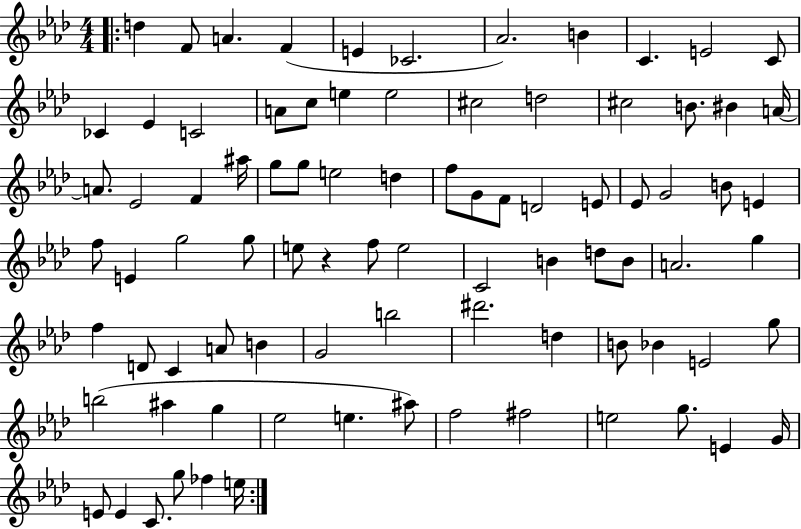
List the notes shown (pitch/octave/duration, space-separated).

D5/q F4/e A4/q. F4/q E4/q Cb4/h. Ab4/h. B4/q C4/q. E4/h C4/e Cb4/q Eb4/q C4/h A4/e C5/e E5/q E5/h C#5/h D5/h C#5/h B4/e. B#4/q A4/s A4/e. Eb4/h F4/q A#5/s G5/e G5/e E5/h D5/q F5/e G4/e F4/e D4/h E4/e Eb4/e G4/h B4/e E4/q F5/e E4/q G5/h G5/e E5/e R/q F5/e E5/h C4/h B4/q D5/e B4/e A4/h. G5/q F5/q D4/e C4/q A4/e B4/q G4/h B5/h D#6/h. D5/q B4/e Bb4/q E4/h G5/e B5/h A#5/q G5/q Eb5/h E5/q. A#5/e F5/h F#5/h E5/h G5/e. E4/q G4/s E4/e E4/q C4/e. G5/e Fb5/q E5/s